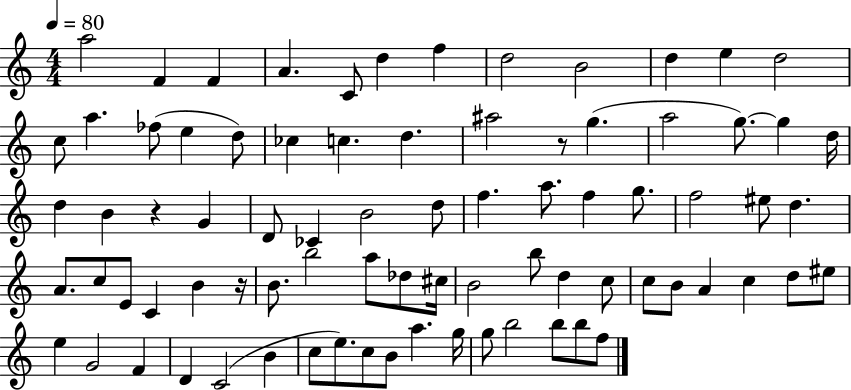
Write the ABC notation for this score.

X:1
T:
M:4/4
L:1/8
Q:1/4=80
K:C
a4 F2 F2 | A3 C d2 f2 | d4 B4 | d2 e2 d4 |
c a3 (_f e2 d) | _c2 =c3 d3 | ^a4 z (g3 | a4 g3/2-) g2 d/2 |
d2 B2 z2 G2 | D _C2 B4 d | f3 a3/2 f2 g3/2 | f4 ^e d3 |
A3/2 c E C2 B2 z/2 | B3/2 b4 a _d ^c/2 | B4 b d2 c | c B A2 c2 d ^e |
e2 G4 F2 | D2 (C4 B2 | c e3/2) c B a3 g/2 | g b4 b b f |]